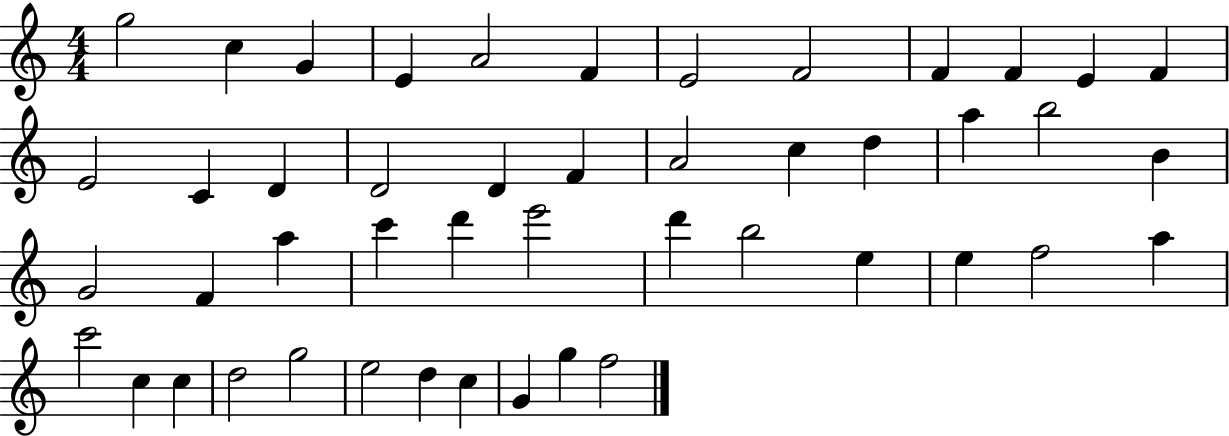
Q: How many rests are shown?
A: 0